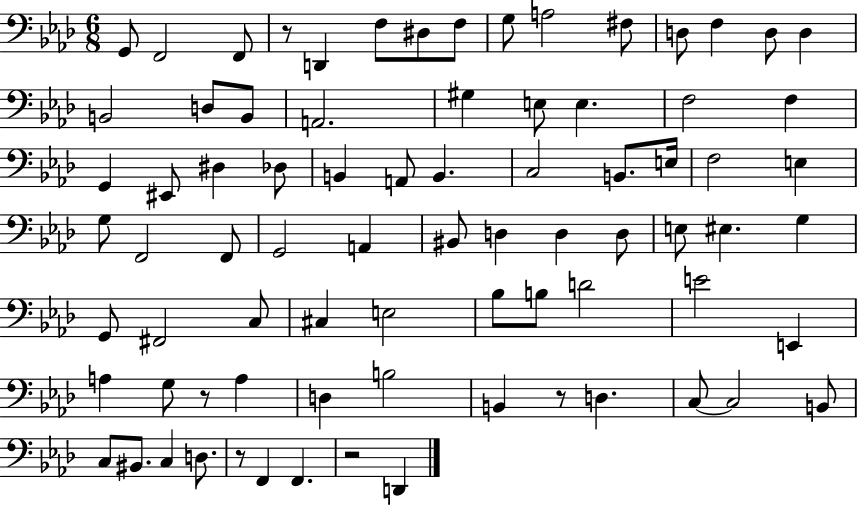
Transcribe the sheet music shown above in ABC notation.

X:1
T:
M:6/8
L:1/8
K:Ab clef=bass
G,, F,,4 F,, | z =D,,2 F, ^D, F, | G, =A,4 ^F, | =D, F,2 =D, =D,2 |
=B,,4 =D, =B,, | =A,,6 | ^G,2 =E, =E,3 | F,4 F,2 |
G,,2 ^E,, ^D,2 _D, | =B,,2 =A,, =B,,3 | C,4 =B,,3/2 =E,/2 | F,4 =E,2 |
G, F,,4 F,, | G,,4 =A,,2 | ^B,, =D,2 =D,2 =D, | =E, ^E,3 G,2 |
G,, ^F,,4 C, | ^C,2 =E,4 | B, =B, =D4 | =E4 =E,,2 |
=A,2 G, z =A,2 | =D,2 =B,4 | =B,,2 z =D,3 | C,- C,4 =B,, |
C, ^B,,3/2 C,2 =D,3/2 | z F,,2 F,,3 | z4 =D,,2 |]